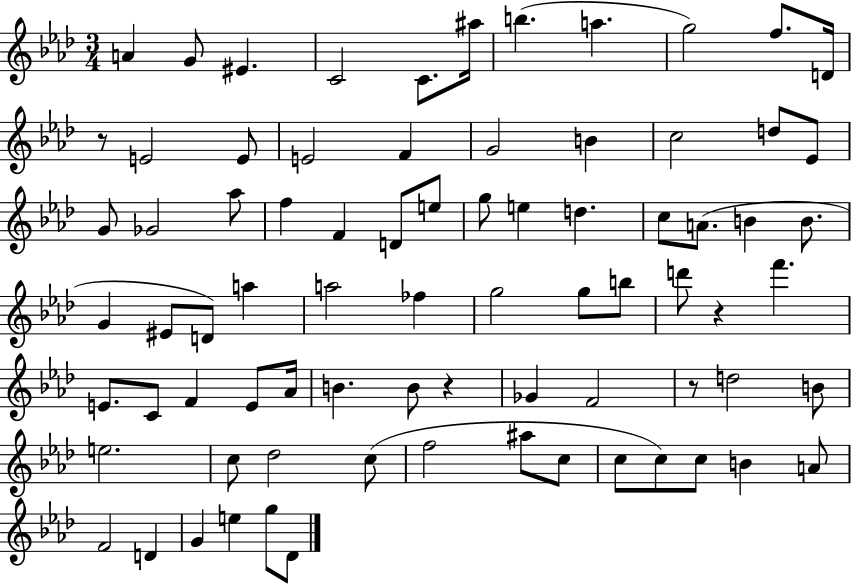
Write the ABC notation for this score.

X:1
T:
M:3/4
L:1/8
K:Ab
=A2 G ^E3 | C4 C3/2 ^a/2 | (=b3 =a3 | g4) f3/2 =D/2 |
z =E4 =E | =E4 F2 | G4 =B2 | c4 =d E |
G _G4 a | f2 F2 =D =e | g =e2 =d3 | c (=A3/2 =B2 =B3/2 |
G2 ^E =D) =a2 | =a4 _f2 | g4 g =b | =d' z2 f'3 |
=E3/2 C F2 =E A/2 | =B3 =B z2 | _G2 F4 | z =d4 =B |
=e6 | c d4 (c | f4 ^a c | c c) c =B2 =A |
F4 =D2 | G2 =e2 g D |]